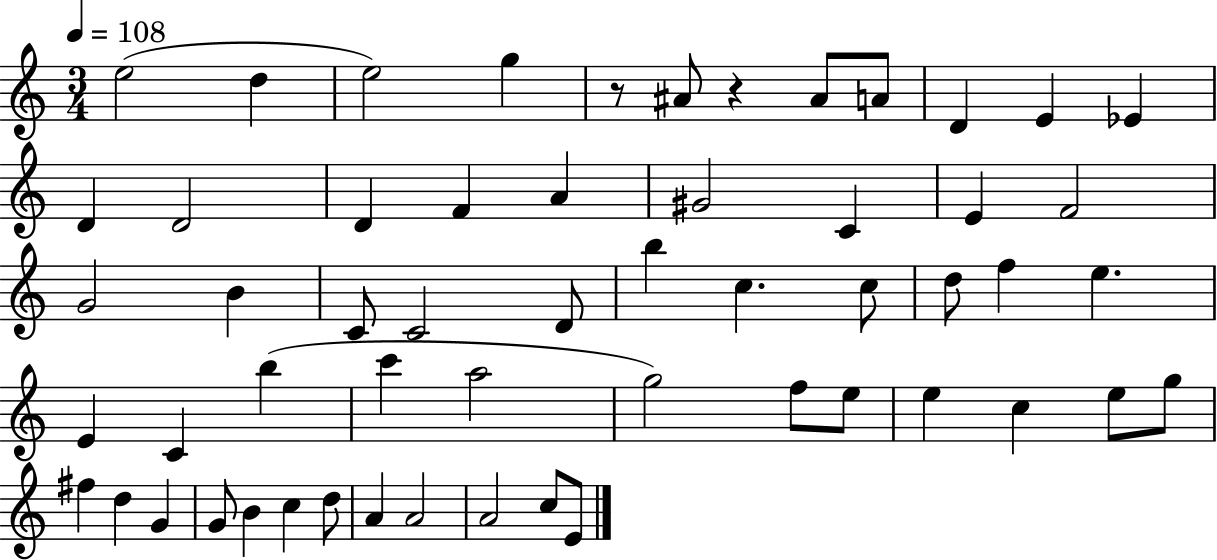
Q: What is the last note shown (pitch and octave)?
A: E4